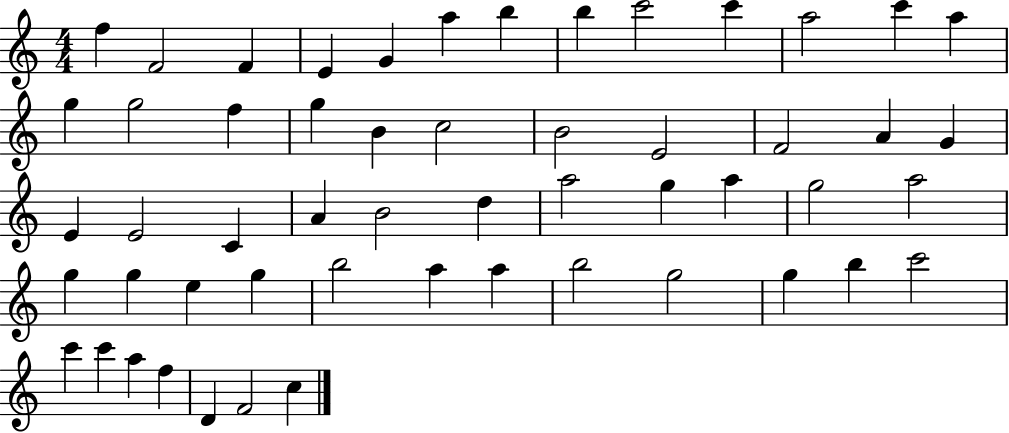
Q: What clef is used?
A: treble